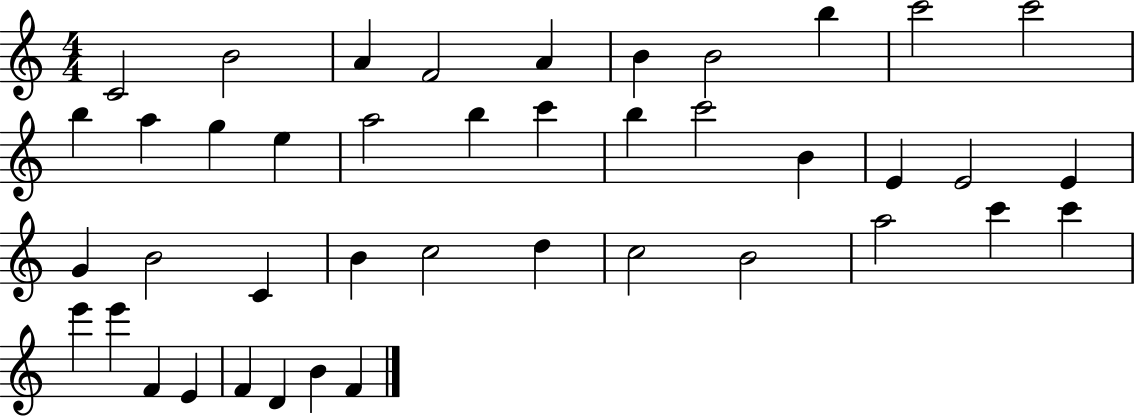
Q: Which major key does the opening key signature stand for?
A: C major